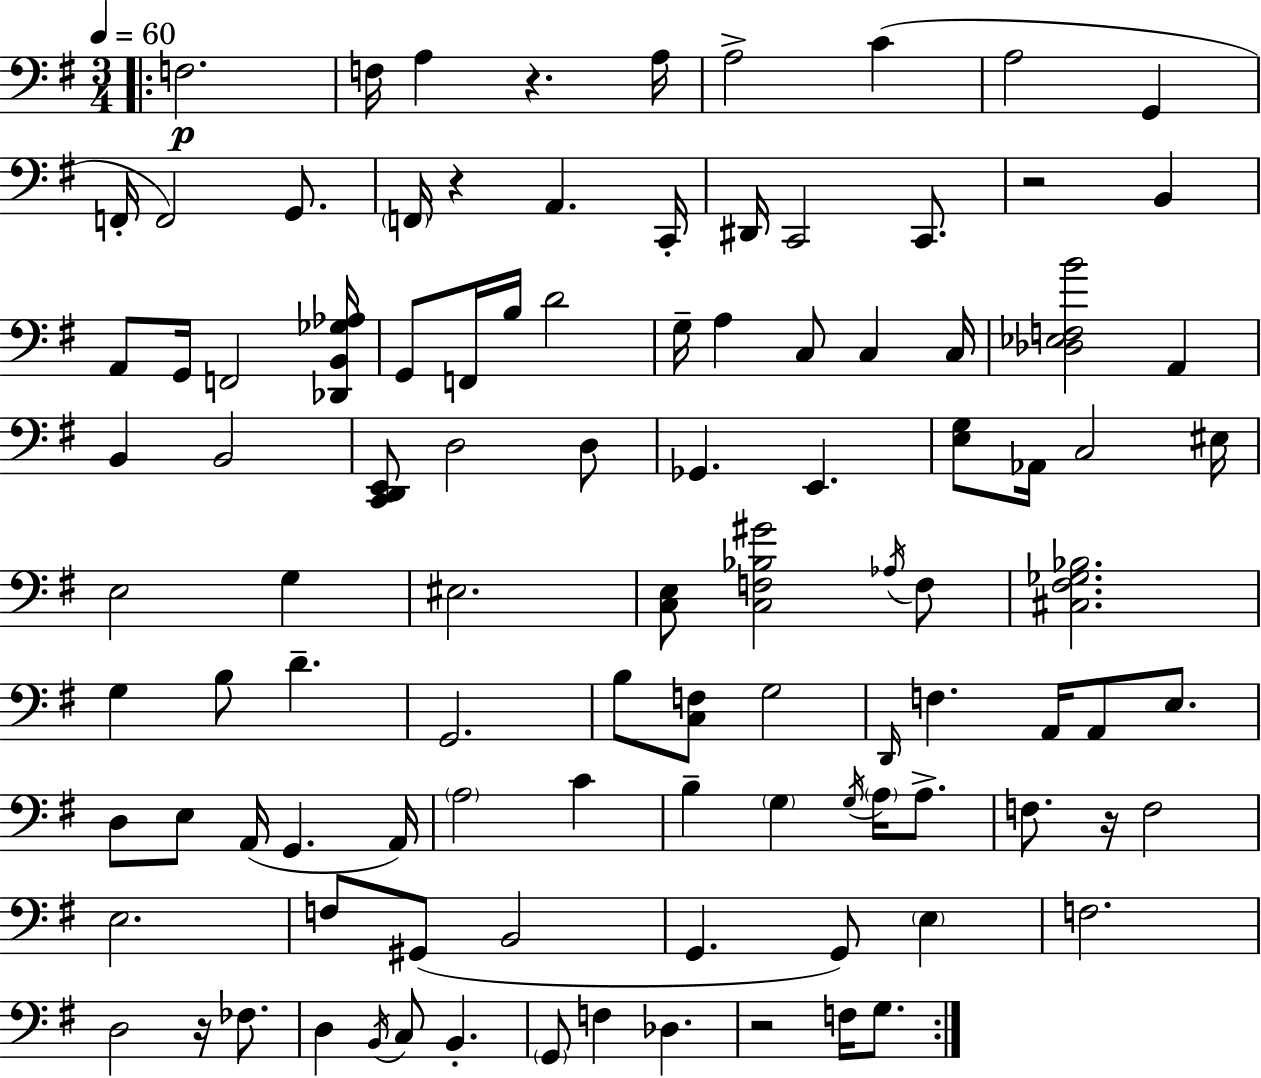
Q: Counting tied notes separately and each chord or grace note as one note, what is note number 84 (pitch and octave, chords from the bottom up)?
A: G2